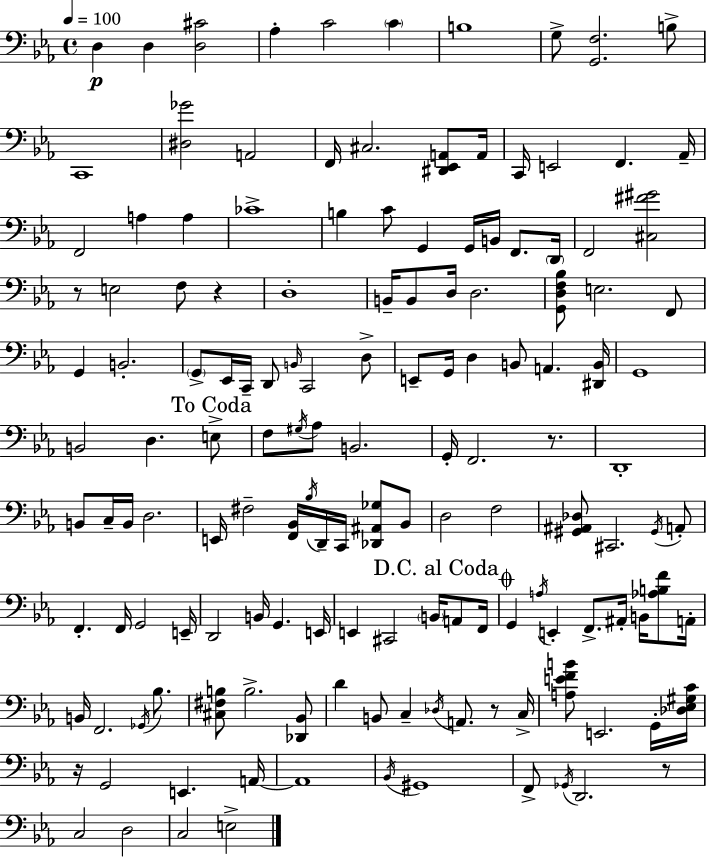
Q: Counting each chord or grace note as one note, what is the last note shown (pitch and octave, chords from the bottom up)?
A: E3